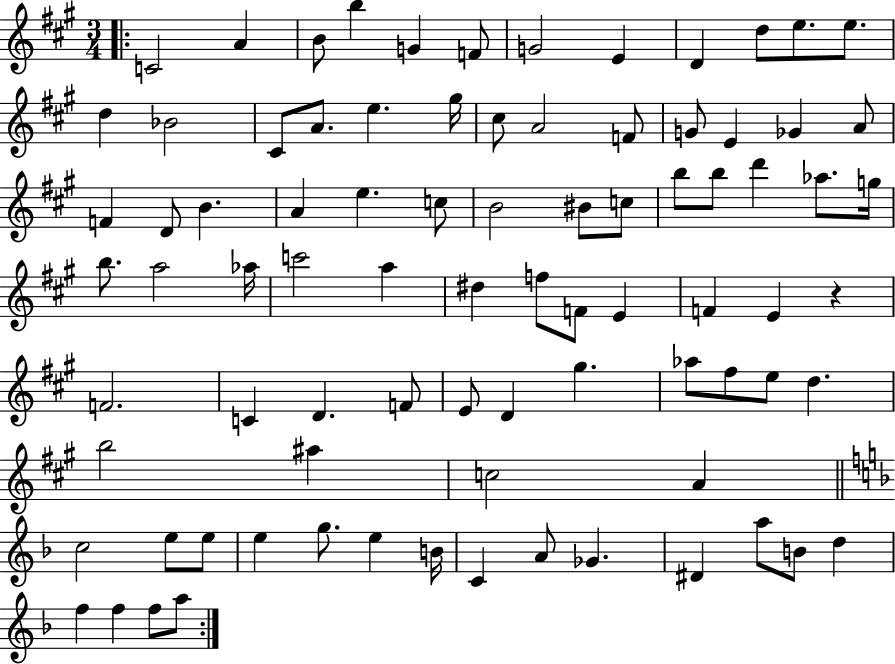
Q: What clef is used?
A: treble